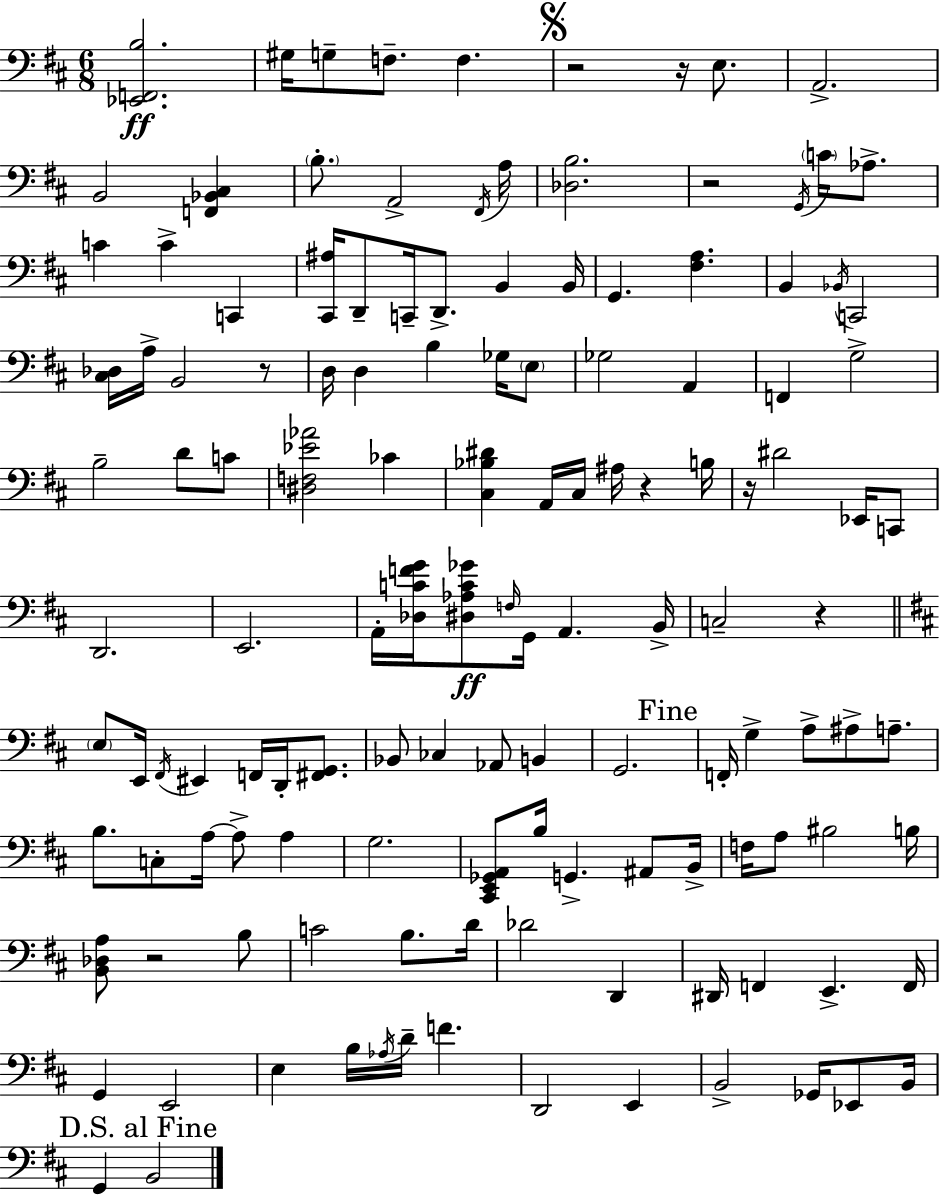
{
  \clef bass
  \numericTimeSignature
  \time 6/8
  \key d \major
  <ees, f, b>2.\ff | gis16 g8-- f8.-- f4. | \mark \markup { \musicglyph "scripts.segno" } r2 r16 e8. | a,2.-> | \break b,2 <f, bes, cis>4 | \parenthesize b8.-. a,2-> \acciaccatura { fis,16 } a16 | <des b>2. | r2 \acciaccatura { g,16 } \parenthesize c'16 aes8.-> | \break c'4 c'4-> c,4 | <cis, ais>16 d,8-- c,16-- d,8.-> b,4 b,16 | g,4. <fis a>4. | b,4 \acciaccatura { bes,16 } c,2 | \break <cis des>16 a16-> b,2 r8 | d16 d4 b4 ges16 \parenthesize e8 | ges2 a,4 | f,4 g2-> | \break b2-- d'8 c'8 | <dis f ees' aes'>2 ces'4 | <cis bes dis'>4 a,16 cis16 ais16 r4 b16 | r16 dis'2 ees,16 c,8 | \break d,2. | e,2. | a,16-. <des c' f' g'>16 <dis aes c' ges'>8\ff \grace { f16 } g,16 a,4. b,16-> | c2-- r4 | \break \bar "||" \break \key d \major \parenthesize e8 e,16 \acciaccatura { fis,16 } eis,4 f,16 d,16-. <fis, g,>8. | bes,8 ces4 aes,8 b,4 | g,2. | \once \override Score.RehearsalMark.break-visibility = #begin-of-line-invisible \once \override Score.RehearsalMark.self-alignment-X = #RIGHT \mark "Fine" f,16-. g4-> a8-> ais8-> a8.-- | \break b8. c8-. a16~ a8-> a4 | g2. | <cis, e, ges, a,>8 b16 g,4.-> ais,8 b,16-> | f16 a8 bis2 b16 | \break <b, des a>8 r2 b8 | c'2 b8. d'16 | des'2 d,4 | dis,16 f,4 e,4.-> f,16 | \break g,4 e,2 | e4 b16 \acciaccatura { aes16 } d'16-- f'4. | d,2 e,4 | b,2-> ges,16 ees,8 b,16 | \break g,4 b,2 | \once \override Score.RehearsalMark.break-visibility = #begin-of-line-invisible \once \override Score.RehearsalMark.self-alignment-X = #RIGHT \mark "D.S. al Fine" \bar "|."
}